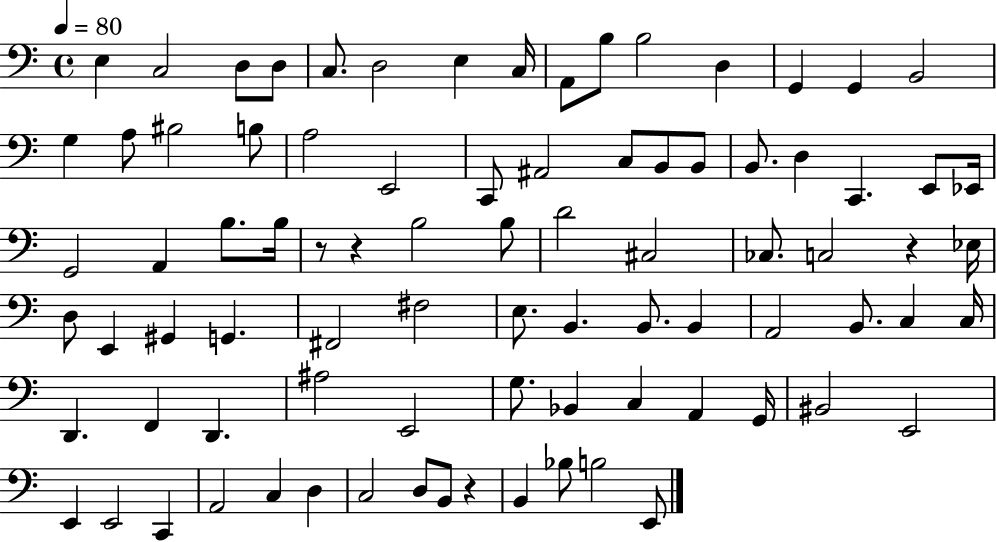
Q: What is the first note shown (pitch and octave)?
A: E3